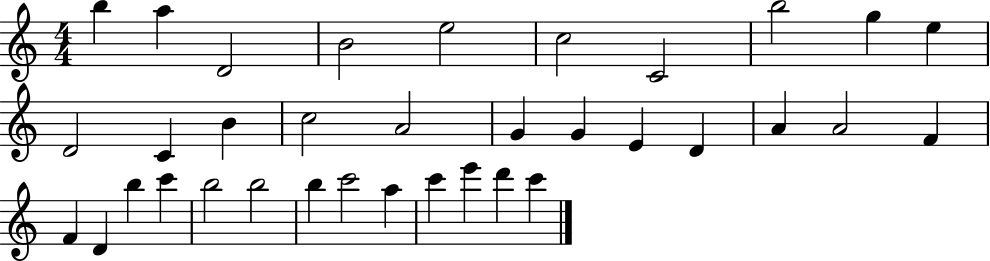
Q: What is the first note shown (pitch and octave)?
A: B5